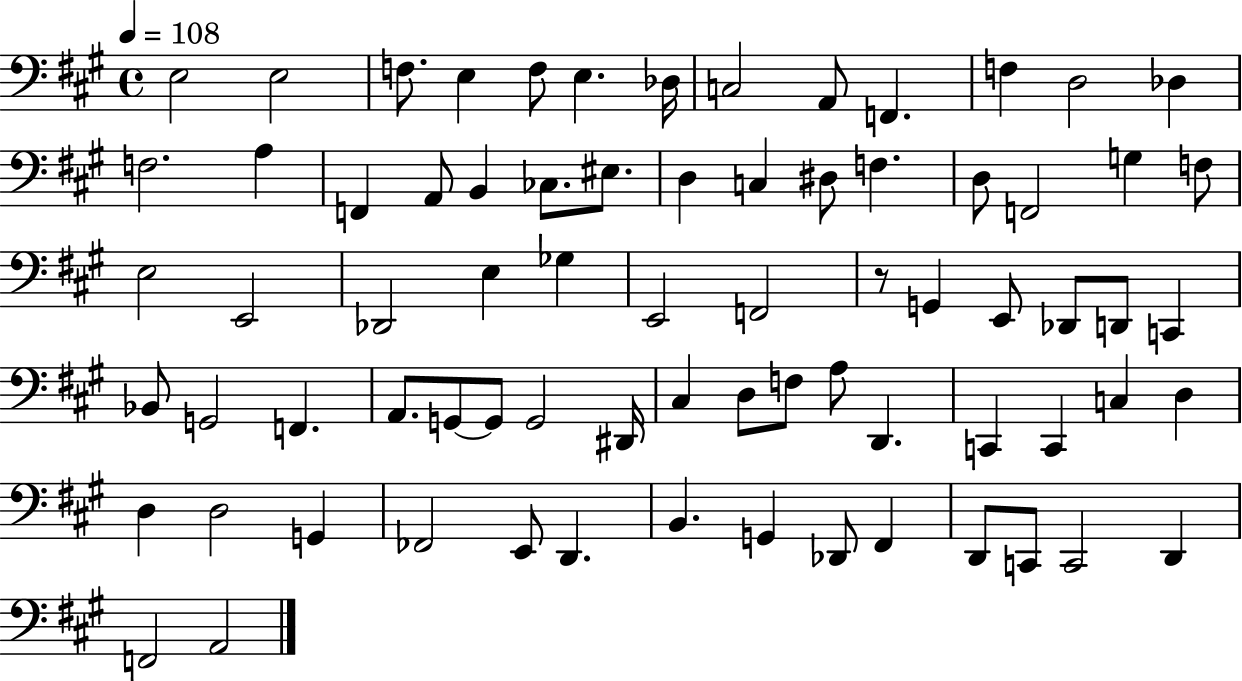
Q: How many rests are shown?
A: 1